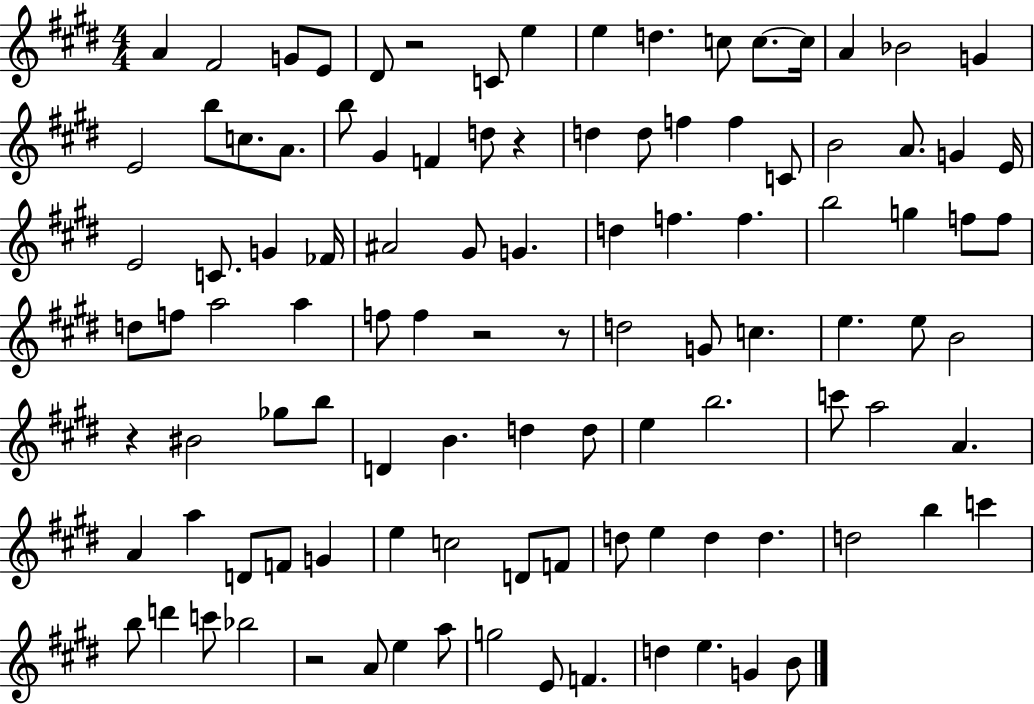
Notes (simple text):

A4/q F#4/h G4/e E4/e D#4/e R/h C4/e E5/q E5/q D5/q. C5/e C5/e. C5/s A4/q Bb4/h G4/q E4/h B5/e C5/e. A4/e. B5/e G#4/q F4/q D5/e R/q D5/q D5/e F5/q F5/q C4/e B4/h A4/e. G4/q E4/s E4/h C4/e. G4/q Fb4/s A#4/h G#4/e G4/q. D5/q F5/q. F5/q. B5/h G5/q F5/e F5/e D5/e F5/e A5/h A5/q F5/e F5/q R/h R/e D5/h G4/e C5/q. E5/q. E5/e B4/h R/q B#4/h Gb5/e B5/e D4/q B4/q. D5/q D5/e E5/q B5/h. C6/e A5/h A4/q. A4/q A5/q D4/e F4/e G4/q E5/q C5/h D4/e F4/e D5/e E5/q D5/q D5/q. D5/h B5/q C6/q B5/e D6/q C6/e Bb5/h R/h A4/e E5/q A5/e G5/h E4/e F4/q. D5/q E5/q. G4/q B4/e